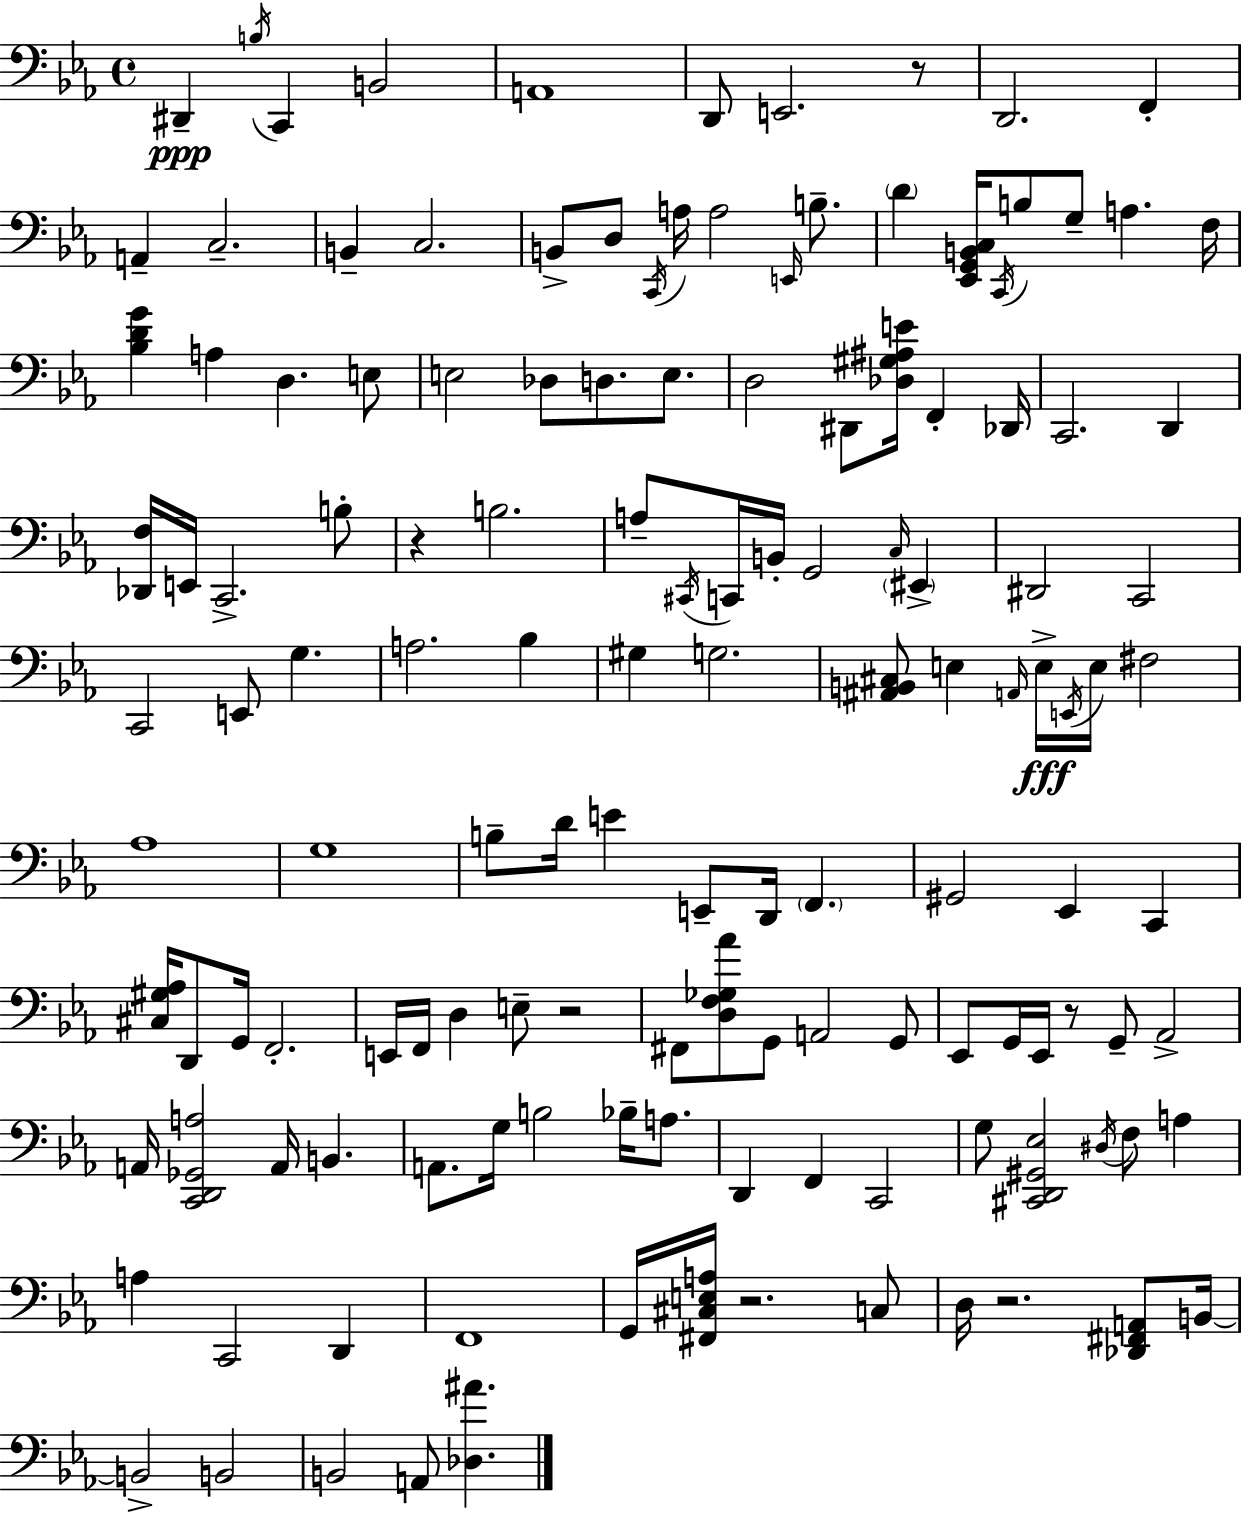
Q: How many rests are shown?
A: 6